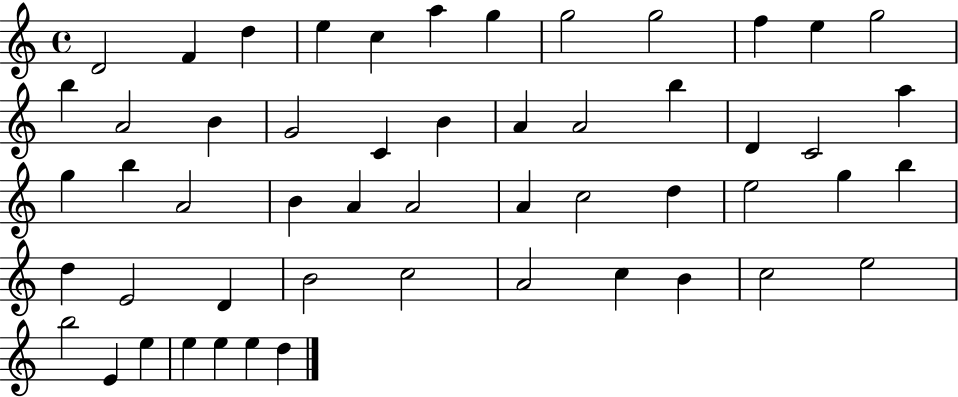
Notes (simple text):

D4/h F4/q D5/q E5/q C5/q A5/q G5/q G5/h G5/h F5/q E5/q G5/h B5/q A4/h B4/q G4/h C4/q B4/q A4/q A4/h B5/q D4/q C4/h A5/q G5/q B5/q A4/h B4/q A4/q A4/h A4/q C5/h D5/q E5/h G5/q B5/q D5/q E4/h D4/q B4/h C5/h A4/h C5/q B4/q C5/h E5/h B5/h E4/q E5/q E5/q E5/q E5/q D5/q